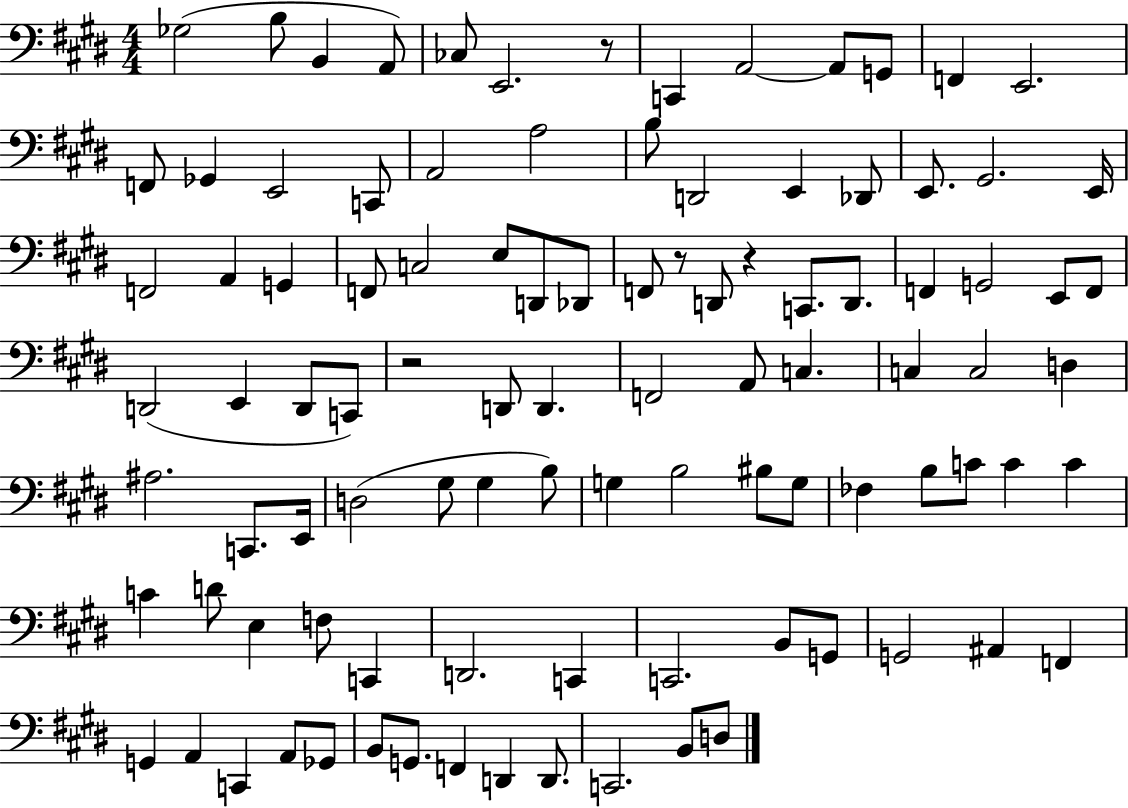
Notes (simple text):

Gb3/h B3/e B2/q A2/e Cb3/e E2/h. R/e C2/q A2/h A2/e G2/e F2/q E2/h. F2/e Gb2/q E2/h C2/e A2/h A3/h B3/e D2/h E2/q Db2/e E2/e. G#2/h. E2/s F2/h A2/q G2/q F2/e C3/h E3/e D2/e Db2/e F2/e R/e D2/e R/q C2/e. D2/e. F2/q G2/h E2/e F2/e D2/h E2/q D2/e C2/e R/h D2/e D2/q. F2/h A2/e C3/q. C3/q C3/h D3/q A#3/h. C2/e. E2/s D3/h G#3/e G#3/q B3/e G3/q B3/h B#3/e G3/e Fb3/q B3/e C4/e C4/q C4/q C4/q D4/e E3/q F3/e C2/q D2/h. C2/q C2/h. B2/e G2/e G2/h A#2/q F2/q G2/q A2/q C2/q A2/e Gb2/e B2/e G2/e. F2/q D2/q D2/e. C2/h. B2/e D3/e